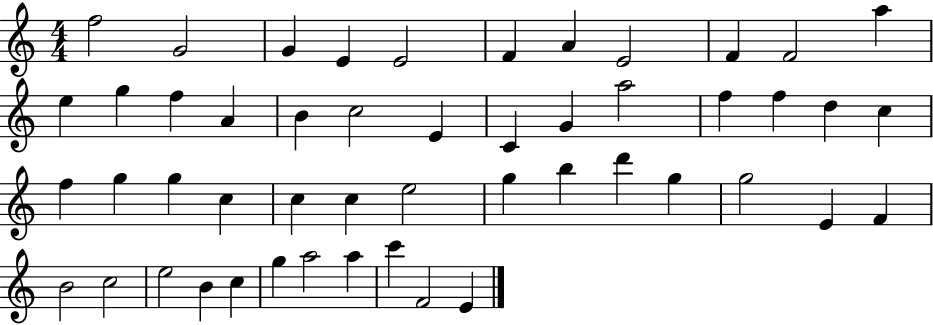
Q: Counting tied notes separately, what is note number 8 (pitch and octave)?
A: E4